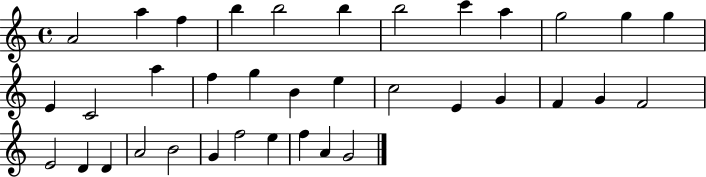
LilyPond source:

{
  \clef treble
  \time 4/4
  \defaultTimeSignature
  \key c \major
  a'2 a''4 f''4 | b''4 b''2 b''4 | b''2 c'''4 a''4 | g''2 g''4 g''4 | \break e'4 c'2 a''4 | f''4 g''4 b'4 e''4 | c''2 e'4 g'4 | f'4 g'4 f'2 | \break e'2 d'4 d'4 | a'2 b'2 | g'4 f''2 e''4 | f''4 a'4 g'2 | \break \bar "|."
}